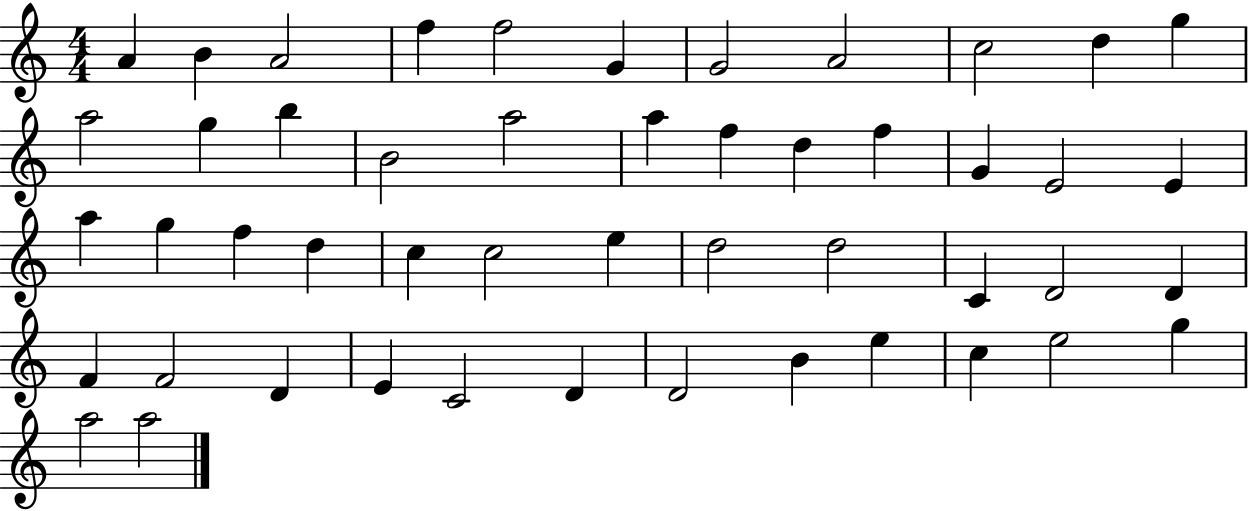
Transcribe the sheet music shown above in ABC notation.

X:1
T:
M:4/4
L:1/8
K:C
A2 B2 A4 | f2 f4 G2 | G4 A4 | c4 d2 g2 |
a4 g2 b2 | B4 a4 | a2 f2 d2 f2 | G2 E4 E2 |
a2 g2 f2 d2 | c2 c4 e2 | d4 d4 | C2 D4 D2 |
F2 F4 D2 | E2 C4 D2 | D4 B2 e2 | c2 e4 g2 |
a4 a4 |]